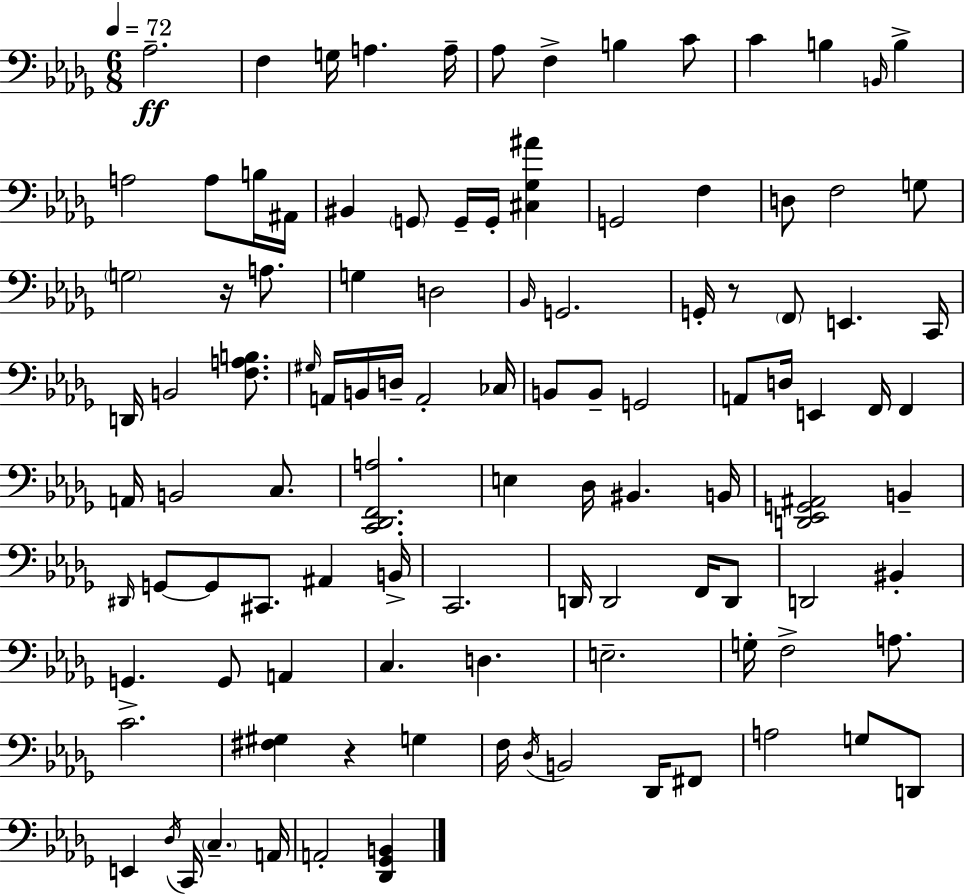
Ab3/h. F3/q G3/s A3/q. A3/s Ab3/e F3/q B3/q C4/e C4/q B3/q {B2/s} B3/q A3/h A3/e B3/s A#2/s B#2/q G2/e G2/s G2/s [C#3,Gb3,A#4]/q G2/h F3/q D3/e F3/h G3/e G3/h R/s A3/e. G3/q D3/h {Bb2/s} G2/h. G2/s R/e F2/e E2/q. C2/s D2/s B2/h [F3,A3,B3]/e. {G#3/s} A2/s B2/s D3/s A2/h Cb3/s B2/e B2/e G2/h A2/e D3/s E2/q F2/s F2/q A2/s B2/h C3/e. [C2,Db2,F2,A3]/h. E3/q Db3/s B#2/q. B2/s [D2,Eb2,G2,A#2]/h B2/q {D#2/s} G2/e G2/e C#2/e. A#2/q B2/s C2/h. D2/s D2/h F2/s D2/e D2/h B#2/q G2/q. G2/e A2/q C3/q. D3/q. E3/h. G3/s F3/h A3/e. C4/h. [F#3,G#3]/q R/q G3/q F3/s {Db3/s} B2/h Db2/s F#2/e A3/h G3/e D2/e E2/q {Db3/s} C2/s C3/q. A2/s A2/h [Db2,Gb2,B2]/q